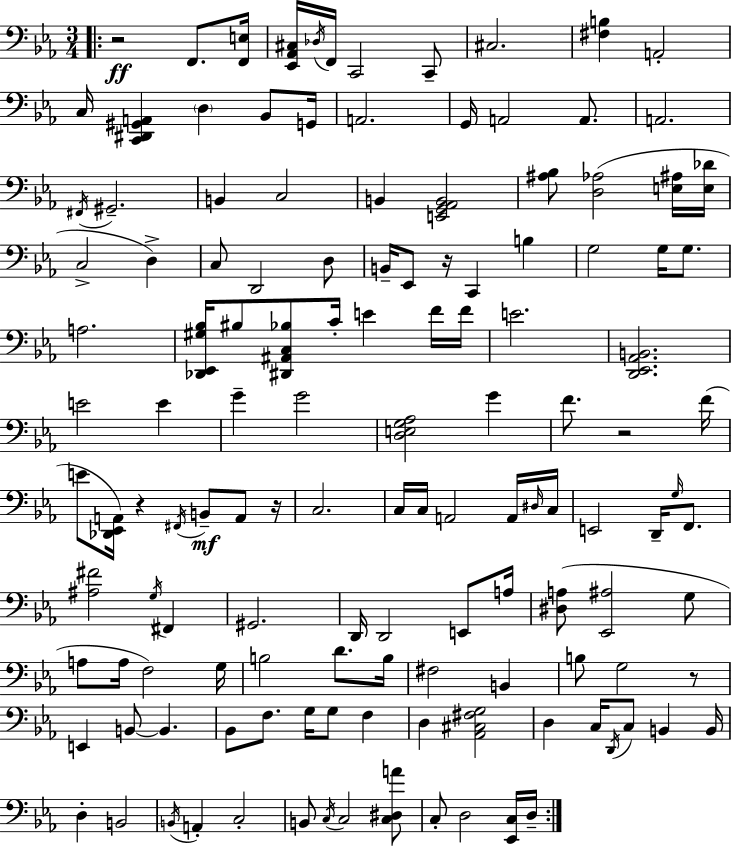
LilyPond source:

{
  \clef bass
  \numericTimeSignature
  \time 3/4
  \key c \minor
  \repeat volta 2 { \bar ".|:" r2\ff f,8. <f, e>16 | <ees, aes, cis>16 \acciaccatura { des16 } f,16 c,2 c,8-- | cis2. | <fis b>4 a,2-. | \break c16 <c, dis, gis, a,>4 \parenthesize d4 bes,8 g,16 | a,2. | g,16 a,2 a,8. | a,2. | \break \acciaccatura { fis,16 } gis,2.-- | b,4 c2 | b,4 <e, g, aes, b,>2 | <ais bes>8 <d aes>2( <e ais>16 <e des'>16 | \break c2-> d4->) | c8 d,2 d8 | b,16-- ees,8 r16 c,4 b4 | g2 g16 g8. | \break a2. | <des, ees, gis bes>16 bis8 <dis, ais, c bes>8 c'16-. e'4 f'16 f'16 | e'2. | <d, ees, aes, b,>2. | \break e'2 e'4 | g'4-- g'2 | <d e g aes>2 g'4 | f'8. r2 f'16( | \break e'8 <des, ees, a,>16) r4 \acciaccatura { fis,16 }\mf b,8-- a,8 r16 | c2. | c16 c16 a,2 a,16 \grace { dis16 } c16 | e,2 d,16-- \grace { g16 } f,8. | \break <ais fis'>2 \acciaccatura { g16 } fis,4 | gis,2. | d,16 d,2 e,8 a16 | <dis a>8( <ees, ais>2 g8 | \break a8 a16 f2) g16 | b2 d'8. b16 | fis2 b,4 | b8 g2 r8 | \break e,4 b,8~ b,4. | bes,8 f8. g16 g8 f4 | d4 <aes, cis fis g>2 | d4 c16 \acciaccatura { d,16 } c8 b,4 b,16 | \break d4-. b,2 | \acciaccatura { b,16 } a,4-. c2-. | b,8 \acciaccatura { c16 } c2 <c dis a'>8 | c8-. d2 <ees, c>16 d16-- | \break }
}